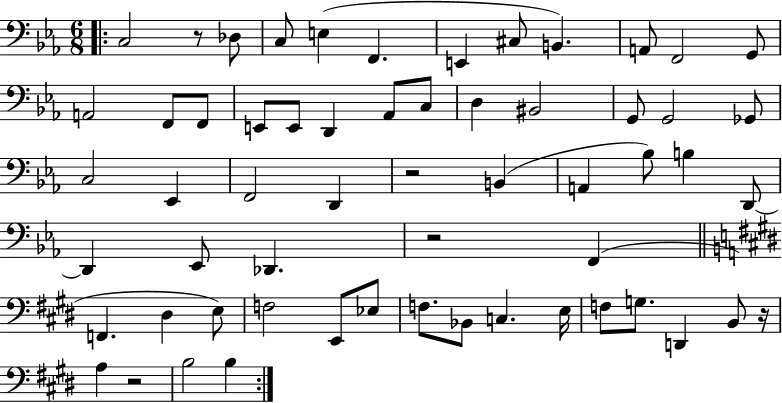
{
  \clef bass
  \numericTimeSignature
  \time 6/8
  \key ees \major
  \repeat volta 2 { \bar ".|:" c2 r8 des8 | c8 e4( f,4. | e,4 cis8 b,4.) | a,8 f,2 g,8 | \break a,2 f,8 f,8 | e,8 e,8 d,4 aes,8 c8 | d4 bis,2 | g,8 g,2 ges,8 | \break c2 ees,4 | f,2 d,4 | r2 b,4( | a,4 bes8) b4 d,8~ | \break d,4 ees,8 des,4. | r2 f,4( | \bar "||" \break \key e \major f,4. dis4 e8) | f2 e,8 ees8 | f8. bes,8 c4. e16 | f8 g8. d,4 b,8 r16 | \break a4 r2 | b2 b4 | }
}